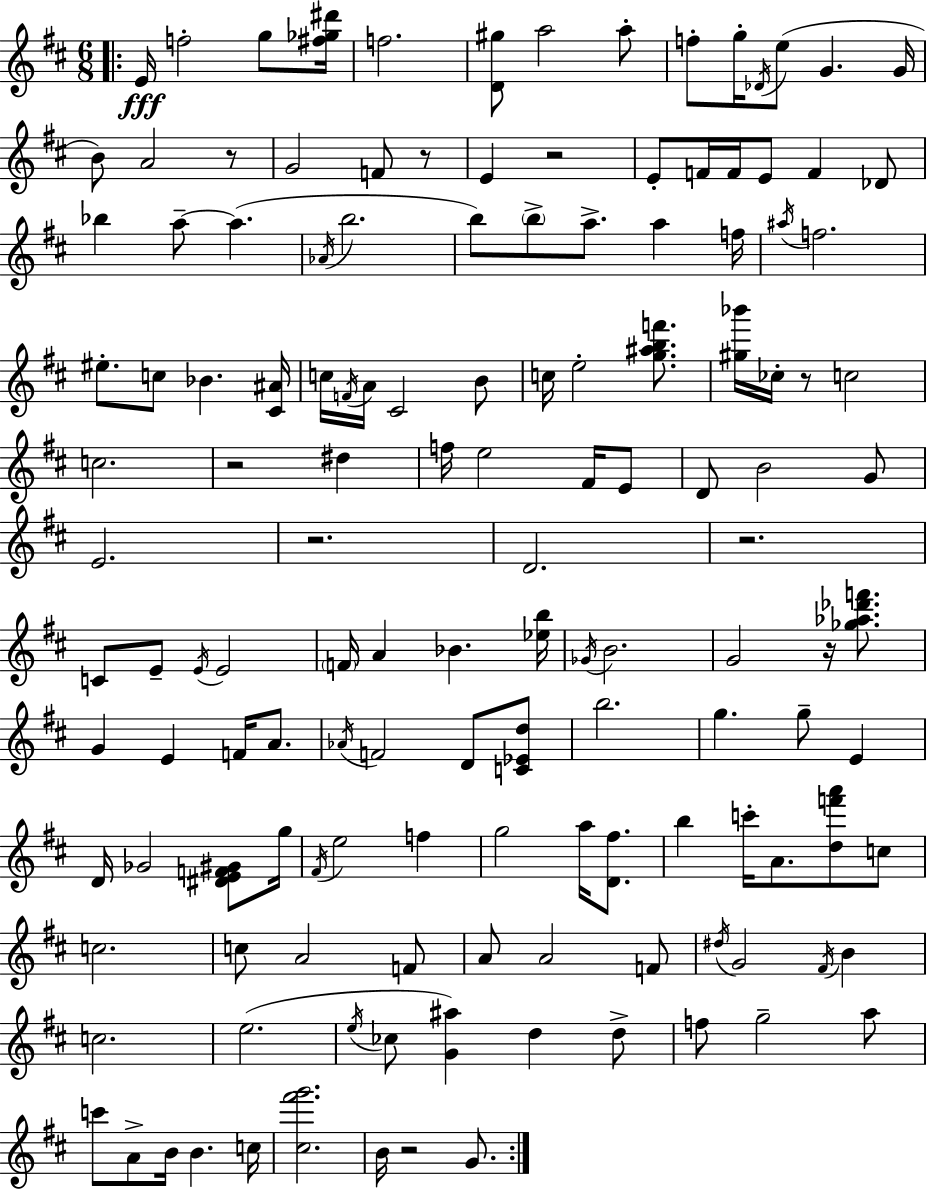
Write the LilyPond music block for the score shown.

{
  \clef treble
  \numericTimeSignature
  \time 6/8
  \key d \major
  \repeat volta 2 { \bar ".|:" e'16\fff f''2-. g''8 <fis'' ges'' dis'''>16 | f''2. | <d' gis''>8 a''2 a''8-. | f''8-. g''16-. \acciaccatura { des'16 }( e''8 g'4. g'16 | \break b'8) a'2 r8 | g'2 f'8 r8 | e'4 r2 | e'8-. f'16 f'16 e'8 f'4 des'8 | \break bes''4 a''8--~ a''4.( | \acciaccatura { aes'16 } b''2. | b''8) \parenthesize b''8-> a''8.-> a''4 f''16 | \acciaccatura { ais''16 } f''2. | \break eis''8.-. c''8 bes'4. <cis' ais'>16 | c''16 \acciaccatura { f'16 } a'16 cis'2 b'8 | c''16 e''2-. <g'' ais'' b'' f'''>8. | <gis'' bes'''>16 ces''16-. r8 c''2 | \break c''2. | r2 dis''4 | f''16 e''2 fis'16 e'8 | d'8 b'2 g'8 | \break e'2. | r2. | d'2. | r2. | \break c'8 e'8-- \acciaccatura { e'16 } e'2 | \parenthesize f'16 a'4 bes'4. <ees'' b''>16 | \acciaccatura { ges'16 } b'2. | g'2 r16 <ges'' aes'' des''' f'''>8. | \break g'4 e'4 f'16 a'8. | \acciaccatura { aes'16 } f'2 d'8 <c' ees' d''>8 | b''2. | g''4. g''8-- e'4 | \break d'16 ges'2 <dis' e' f' gis'>8 g''16 | \acciaccatura { fis'16 } e''2 f''4 | g''2 a''16 <d' fis''>8. | b''4 c'''16-. a'8. <d'' f''' a'''>8 c''8 | \break c''2. | c''8 a'2 f'8 | a'8 a'2 f'8 | \acciaccatura { dis''16 } g'2 \acciaccatura { fis'16 } b'4 | \break c''2. | e''2.( | \acciaccatura { e''16 } ces''8 <g' ais''>4) d''4 d''8-> | f''8 g''2-- a''8 | \break c'''8 a'8-> b'16 b'4. c''16 | <cis'' fis''' g'''>2. | b'16 r2 g'8. | }
}